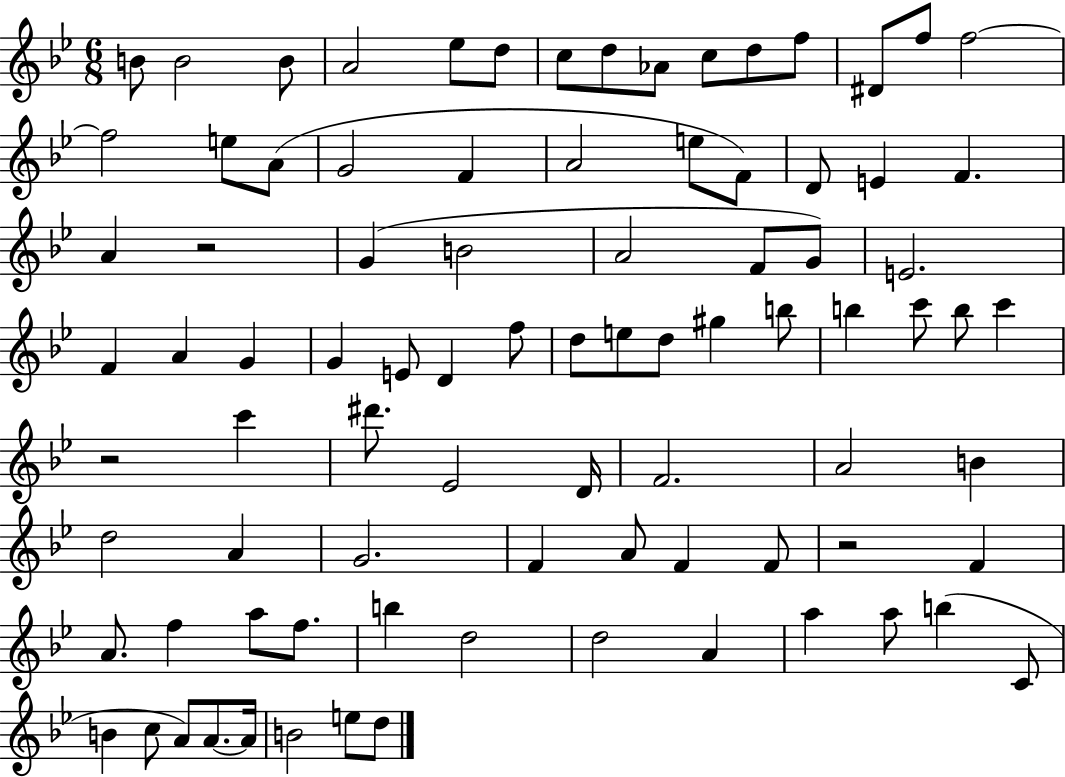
X:1
T:
M:6/8
L:1/8
K:Bb
=B =B4 =B | A4 e d | c d _A c d f | ^D f f4- |
f4 =e (A | G4 F2 | A4 =e F) | D =E2 F3 |
A2 z4 | (G2 =B4 | A4 F G) | =E6 |
F2 A2 G2 | G2 =E D2 f | d =e d ^g2 =b | =b2 c' =b c'2 |
z4 c'2 | ^d'3/2 E4 =D/2 | F6 | A4 =B2 |
d4 A2 | G6 | F2 A F2 F | z4 F2 |
A3/2 f2 a f3/2 | =b2 d4 | d4 A2 | a2 a (=b2 C |
=B2 c A) A3/2- A/2 | =B4 =e d |]